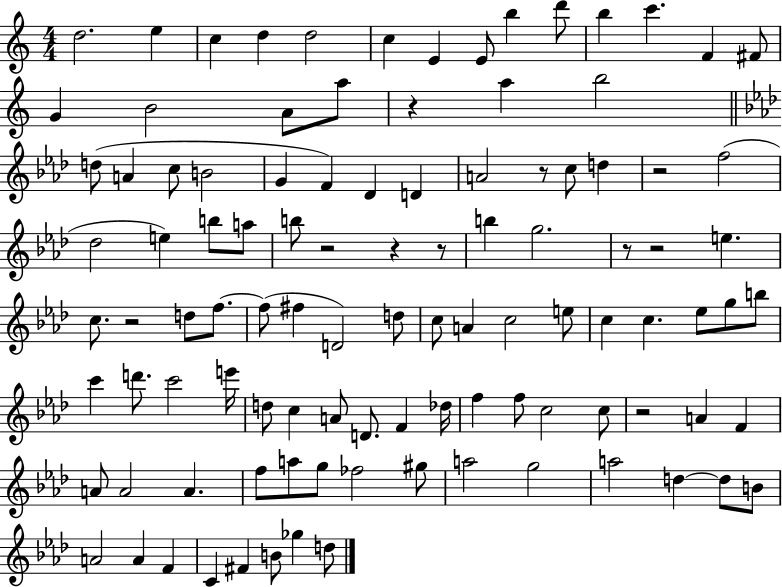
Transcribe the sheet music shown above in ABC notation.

X:1
T:
M:4/4
L:1/8
K:C
d6 e2 | c2 d2 d4 | c2 E2 E b2 d' | b2 c'3 F2 ^F |
G2 B4 A a | z2 a2 b4 ||
K:Ab
(=d =A2 c =B4 | G2 F2) D2 =D2 | =A4 z c =d2 | z4 (f4 |
d4 =e2) =b =a | =b z4 z2 z | =b2 g6 | z z4 =e3 |
c3/2 z4 =d f3/2- | (f ^f2 =D4) =d | c =A2 c4 =e | c2 c3 e g =b |
c'2 =d'3/2 c'4 =e'/2 | =d c2 =A =D3/2 F2 _d/2 | f2 f c4 c | z4 =A2 F2 |
=A =A4 =A3 | f =a g _f4 ^g | =a4 g4 | =a4 =d2- =d =B |
=A4 =A2 F2 | C2 ^F2 =B _g2 =d |]